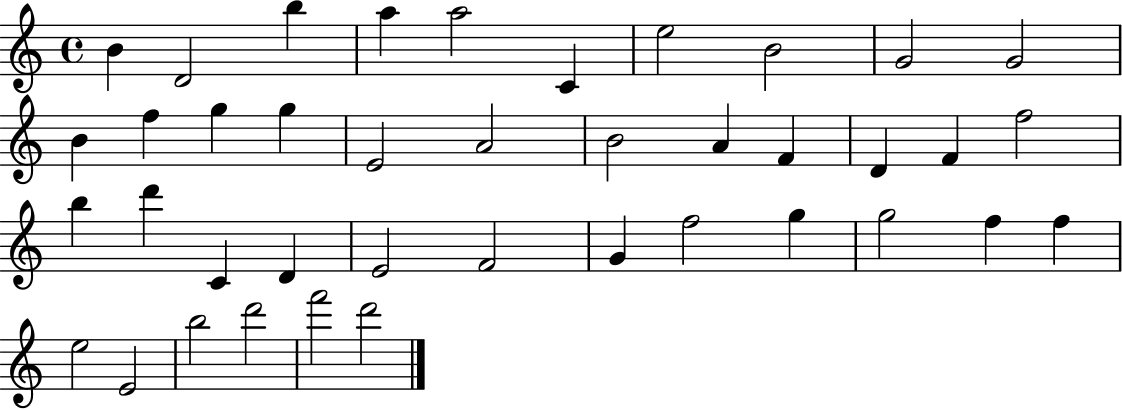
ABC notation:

X:1
T:
M:C
L:1/8
K:C
B2 D4 b2 | a2 a4 C2 | e4 B4 | G4 G4 |
B2 f2 g2 g2 | E4 A4 | B4 A2 F2 | D2 F2 f4 |
b2 d'2 C2 D2 | E4 F4 | G2 f4 g2 | g4 f2 f2 |
e4 E4 | b4 d'4 | f'4 d'4 |]